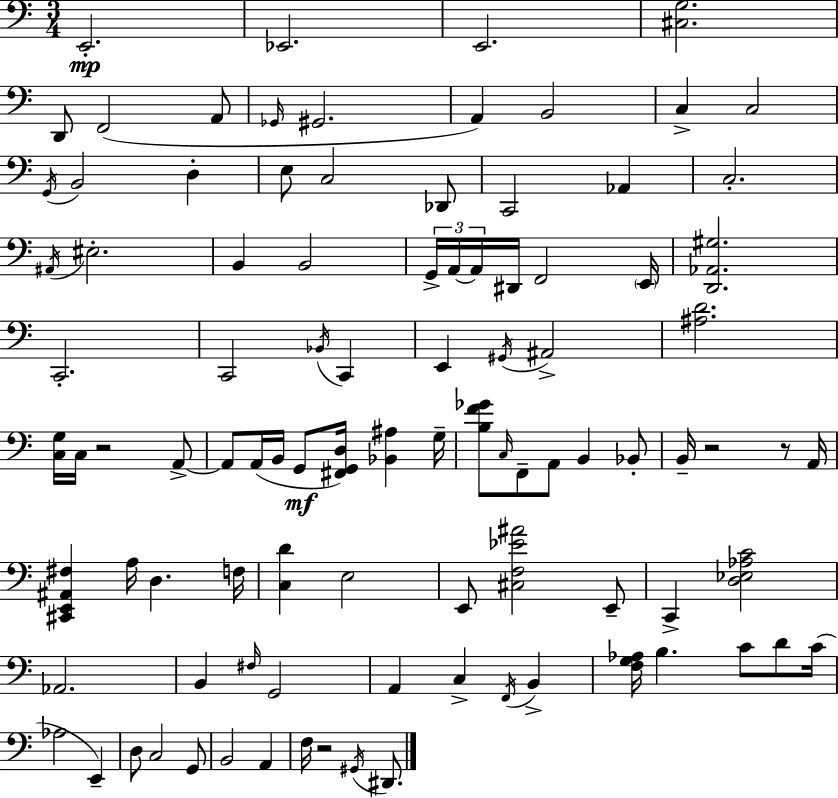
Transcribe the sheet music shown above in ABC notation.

X:1
T:
M:3/4
L:1/8
K:C clef=bass
!mp!.E,,6 | _E,,6 | E,,6 | [^C,G,]6 |
D,, (F,,4 A,, | {_G,,/2} ^G,,6 | A,,2) B,,4 | !accent!C,2 C,4 |
{/G,,/2} B,,4 .D,2 | E, C,4 _D,, | C,,4 _A,,2 | .C,6 |
{/^A,,/2} .^E,6 | B,,2 B,,4 | (3!accent!G,,/2 A,,/2- A,,/2 ^D,,/2 F,,4 E,,/2 | [D,,_A,,^G,]6 |
.C,,6 | C,,4 {/_B,,/2} C,,2 | E,,2 {/^G,,/2} !accent!^A,,4 | [^A,D]6 |
[C,G,]/2 C,/2 z4 !accent!A,,- | A,, (A,,/2 B,,/2 !mf!G,, [^F,,G,,D,]/2) [_B,,^A,]2 !tenuto!G,/2 | [B,F_G] {C,/2} !tenuto!F,, A,, B,,2 ._B,, | !tenuto!B,,/2 z4 z A,,/2 |
[^C,,E,,^A,,^F,]2 =A,/2 D,3 =F,/2 | [C,D]2 E,4 | E,, [^C,F,_E^A]4 !tenuto!=E,, | !accent!C,,2 [D,_E,_A,C]4 |
_A,,6 | B,,2 {^F,/2} G,,4 | A,,2 !accent!C,2 {/F,,/2} !accent!B,,2 | [F,G,_A,]/2 B,3 C D (C/2 |
_A,4 !tenuto!E,,2) | D, C,4 G,, | B,,4 A,,2 | F,/2 z4 {/^G,,/2} ^D,,3/2 |]